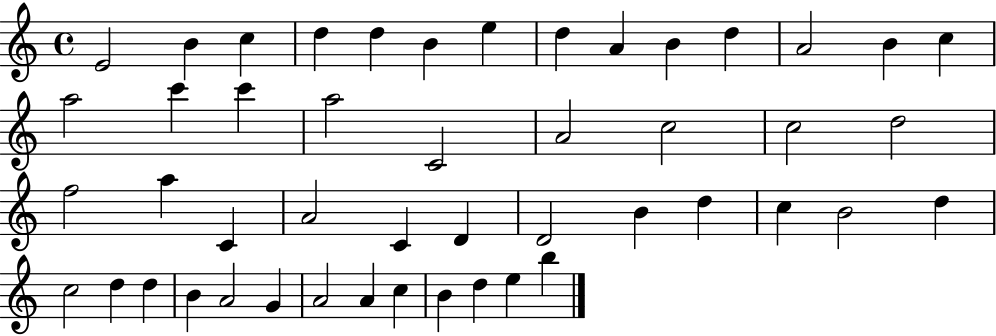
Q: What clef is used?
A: treble